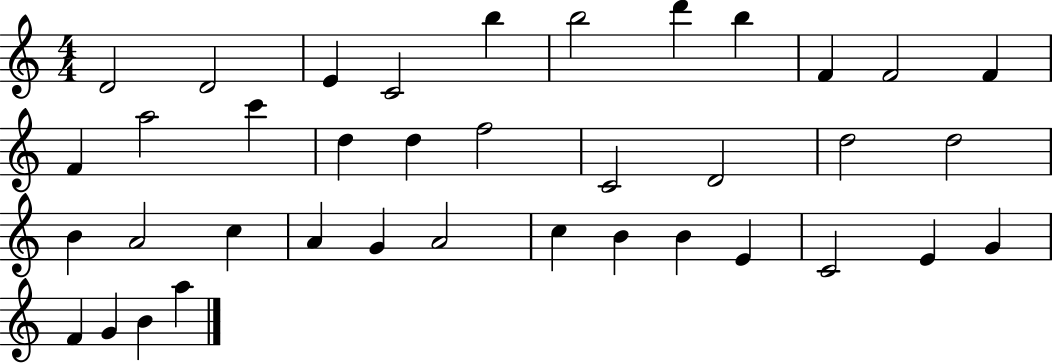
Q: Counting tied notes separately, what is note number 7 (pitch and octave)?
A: D6